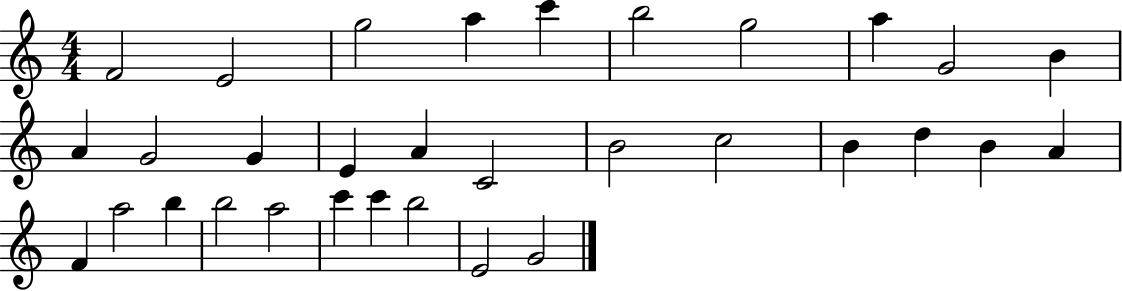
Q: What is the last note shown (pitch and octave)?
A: G4